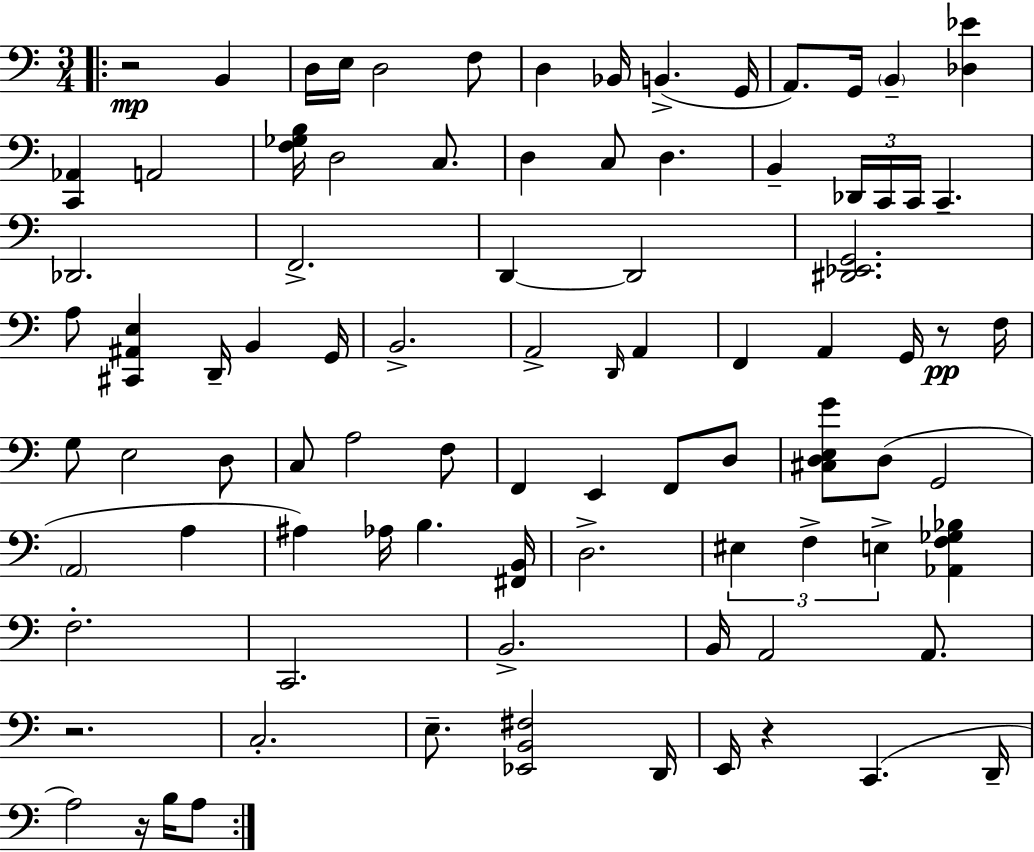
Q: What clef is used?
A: bass